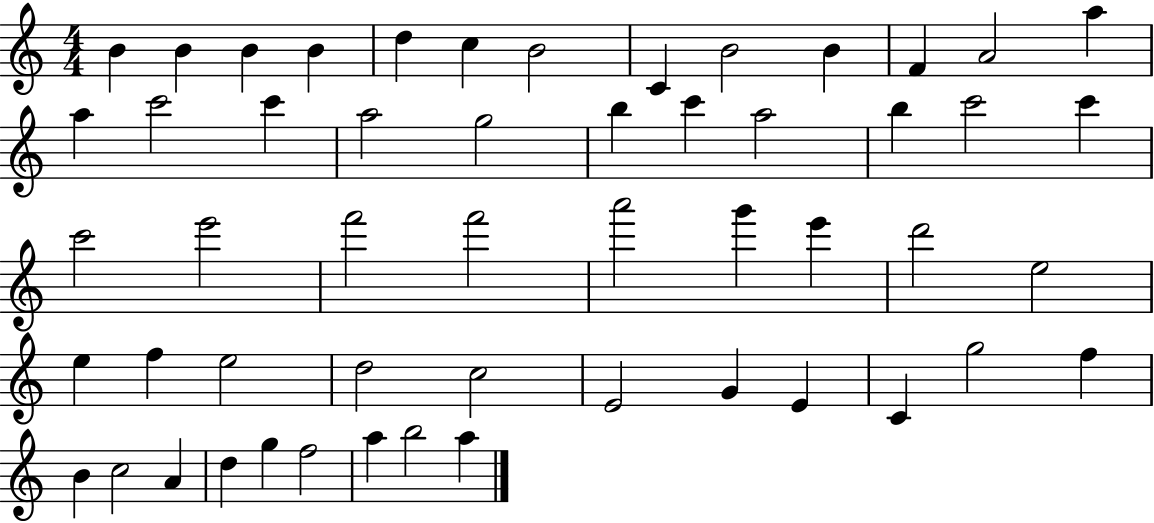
B4/q B4/q B4/q B4/q D5/q C5/q B4/h C4/q B4/h B4/q F4/q A4/h A5/q A5/q C6/h C6/q A5/h G5/h B5/q C6/q A5/h B5/q C6/h C6/q C6/h E6/h F6/h F6/h A6/h G6/q E6/q D6/h E5/h E5/q F5/q E5/h D5/h C5/h E4/h G4/q E4/q C4/q G5/h F5/q B4/q C5/h A4/q D5/q G5/q F5/h A5/q B5/h A5/q